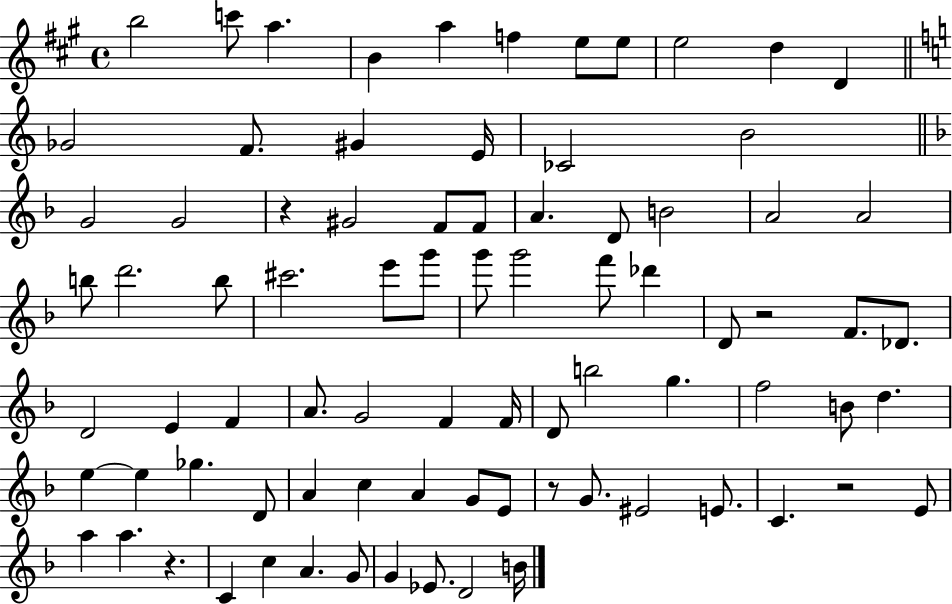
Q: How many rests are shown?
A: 5